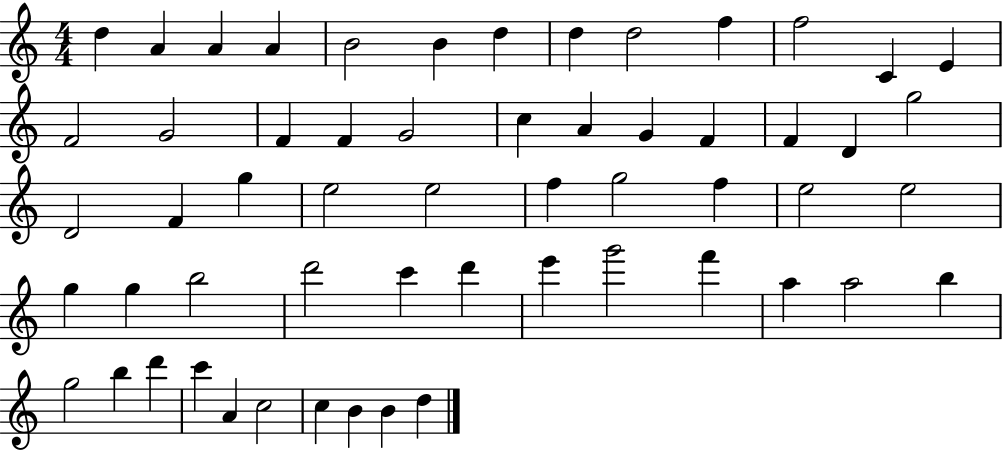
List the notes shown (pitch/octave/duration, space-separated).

D5/q A4/q A4/q A4/q B4/h B4/q D5/q D5/q D5/h F5/q F5/h C4/q E4/q F4/h G4/h F4/q F4/q G4/h C5/q A4/q G4/q F4/q F4/q D4/q G5/h D4/h F4/q G5/q E5/h E5/h F5/q G5/h F5/q E5/h E5/h G5/q G5/q B5/h D6/h C6/q D6/q E6/q G6/h F6/q A5/q A5/h B5/q G5/h B5/q D6/q C6/q A4/q C5/h C5/q B4/q B4/q D5/q